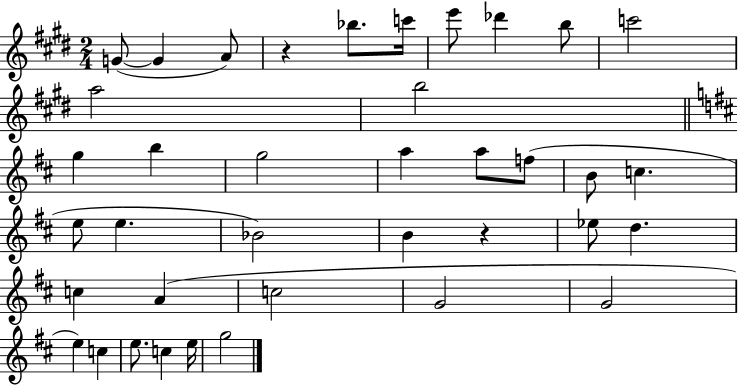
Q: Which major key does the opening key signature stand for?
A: E major